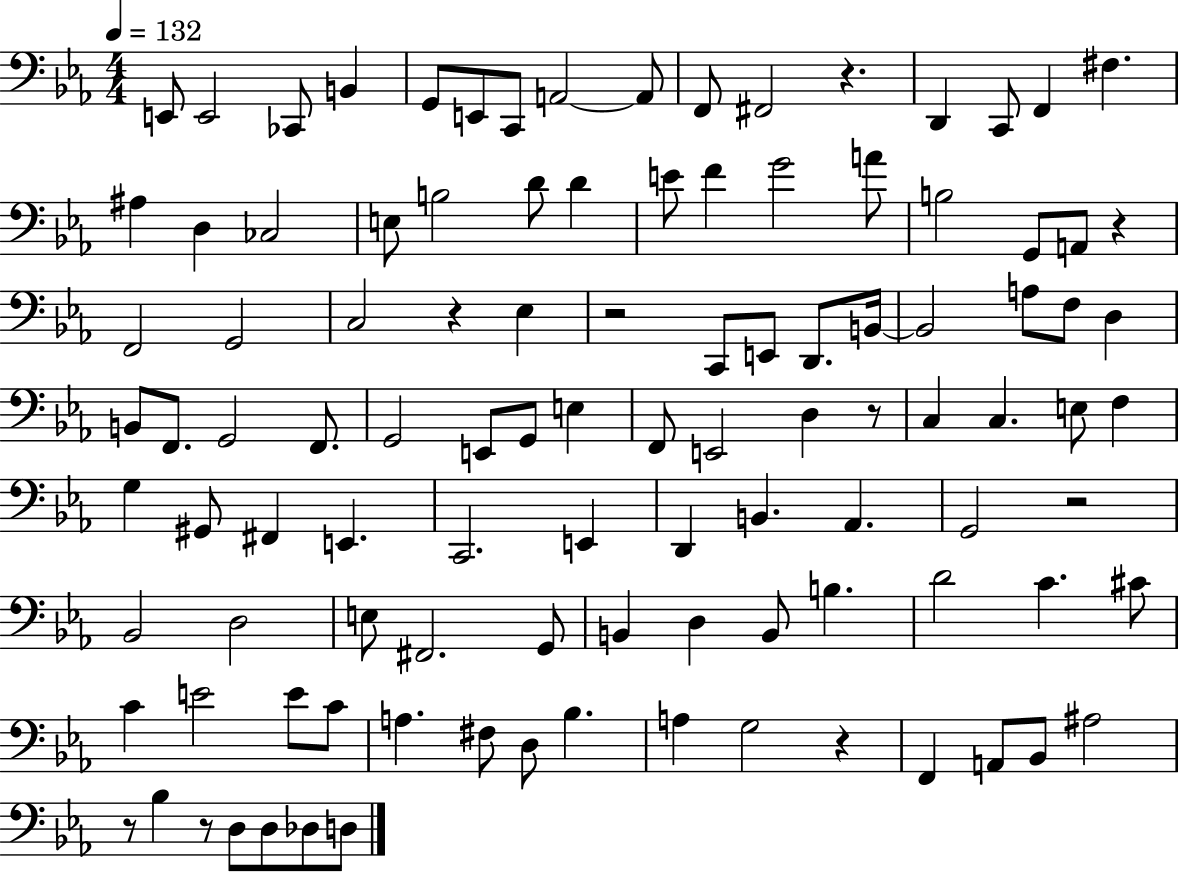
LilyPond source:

{
  \clef bass
  \numericTimeSignature
  \time 4/4
  \key ees \major
  \tempo 4 = 132
  e,8 e,2 ces,8 b,4 | g,8 e,8 c,8 a,2~ a,8 | f,8 fis,2 r4. | d,4 c,8 f,4 fis4. | \break ais4 d4 ces2 | e8 b2 d'8 d'4 | e'8 f'4 g'2 a'8 | b2 g,8 a,8 r4 | \break f,2 g,2 | c2 r4 ees4 | r2 c,8 e,8 d,8. b,16~ | b,2 a8 f8 d4 | \break b,8 f,8. g,2 f,8. | g,2 e,8 g,8 e4 | f,8 e,2 d4 r8 | c4 c4. e8 f4 | \break g4 gis,8 fis,4 e,4. | c,2. e,4 | d,4 b,4. aes,4. | g,2 r2 | \break bes,2 d2 | e8 fis,2. g,8 | b,4 d4 b,8 b4. | d'2 c'4. cis'8 | \break c'4 e'2 e'8 c'8 | a4. fis8 d8 bes4. | a4 g2 r4 | f,4 a,8 bes,8 ais2 | \break r8 bes4 r8 d8 d8 des8 d8 | \bar "|."
}